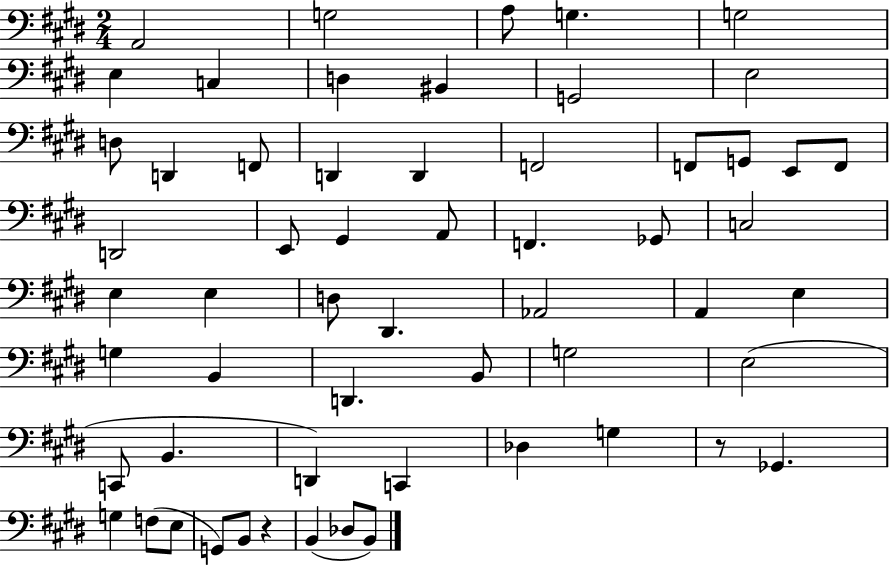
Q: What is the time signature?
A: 2/4